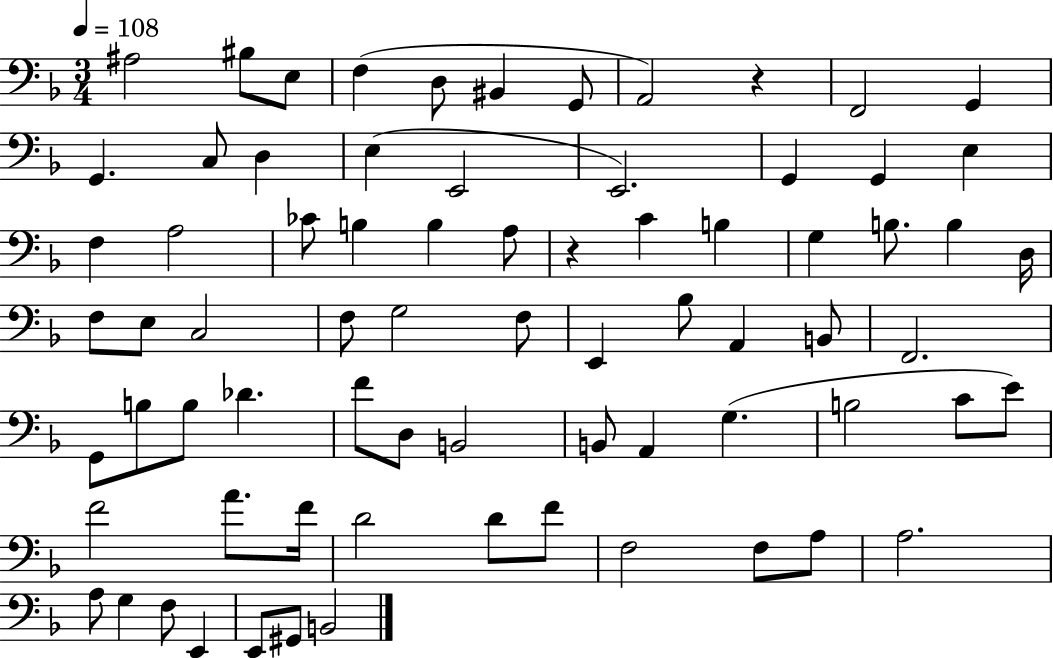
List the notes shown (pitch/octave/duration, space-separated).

A#3/h B#3/e E3/e F3/q D3/e B#2/q G2/e A2/h R/q F2/h G2/q G2/q. C3/e D3/q E3/q E2/h E2/h. G2/q G2/q E3/q F3/q A3/h Cb4/e B3/q B3/q A3/e R/q C4/q B3/q G3/q B3/e. B3/q D3/s F3/e E3/e C3/h F3/e G3/h F3/e E2/q Bb3/e A2/q B2/e F2/h. G2/e B3/e B3/e Db4/q. F4/e D3/e B2/h B2/e A2/q G3/q. B3/h C4/e E4/e F4/h A4/e. F4/s D4/h D4/e F4/e F3/h F3/e A3/e A3/h. A3/e G3/q F3/e E2/q E2/e G#2/e B2/h